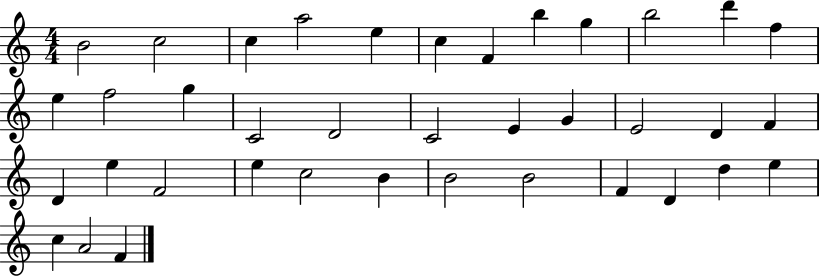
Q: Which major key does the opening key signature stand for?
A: C major